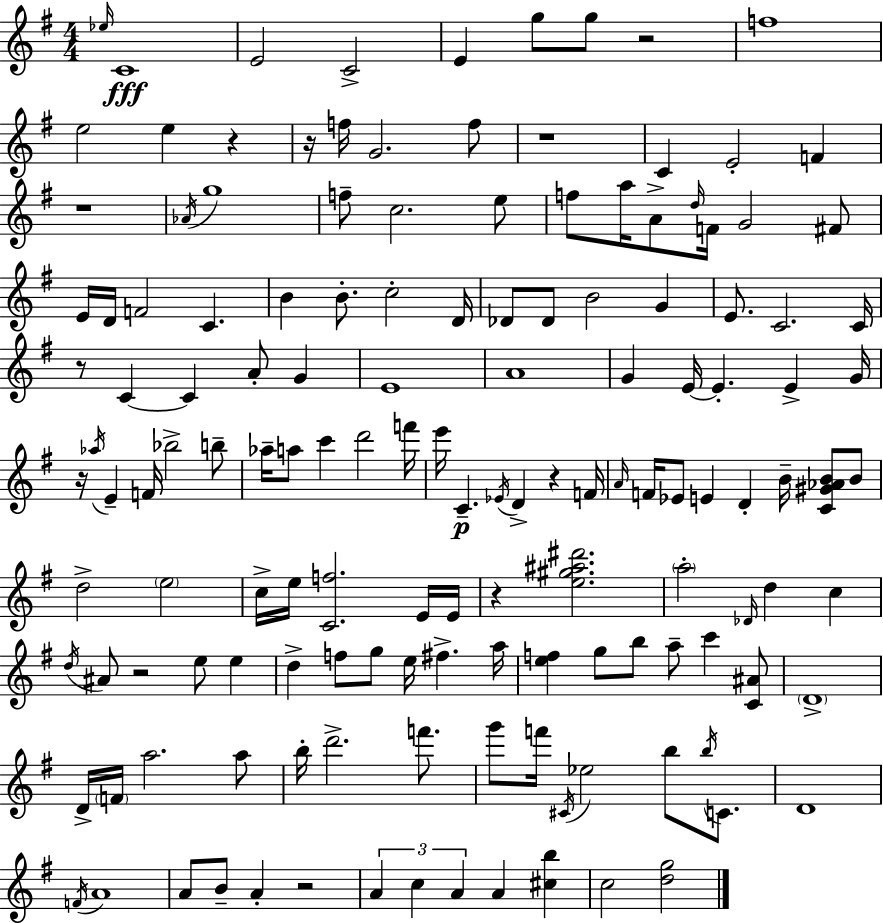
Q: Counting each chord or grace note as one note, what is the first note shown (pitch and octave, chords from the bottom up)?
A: Eb5